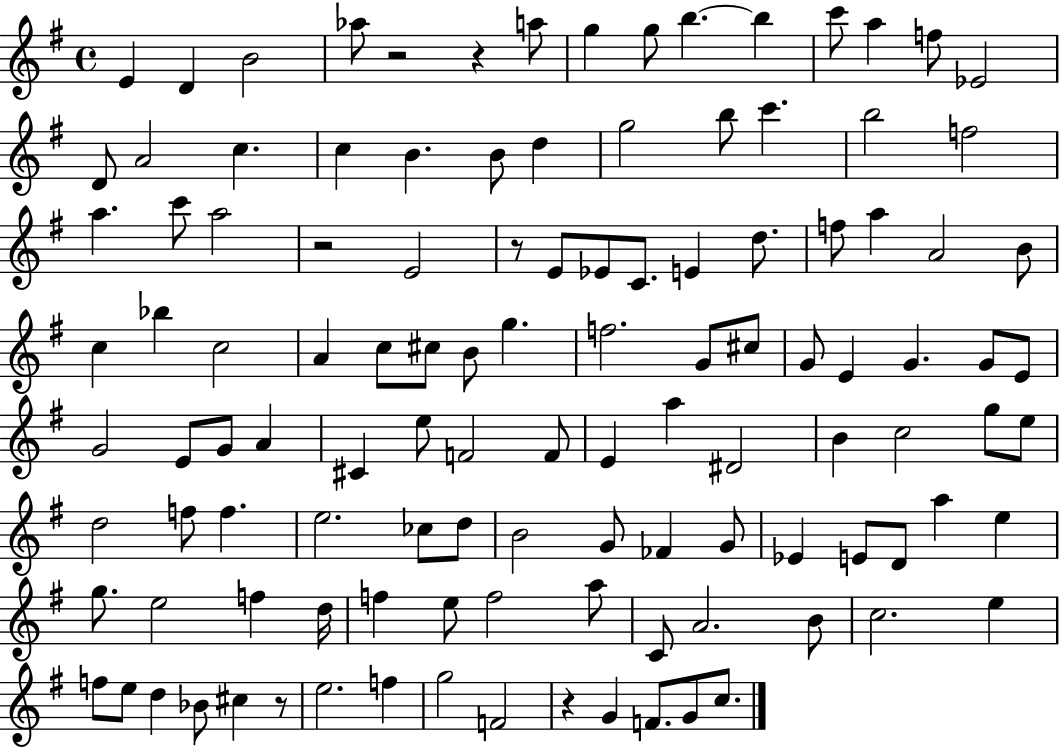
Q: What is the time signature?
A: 4/4